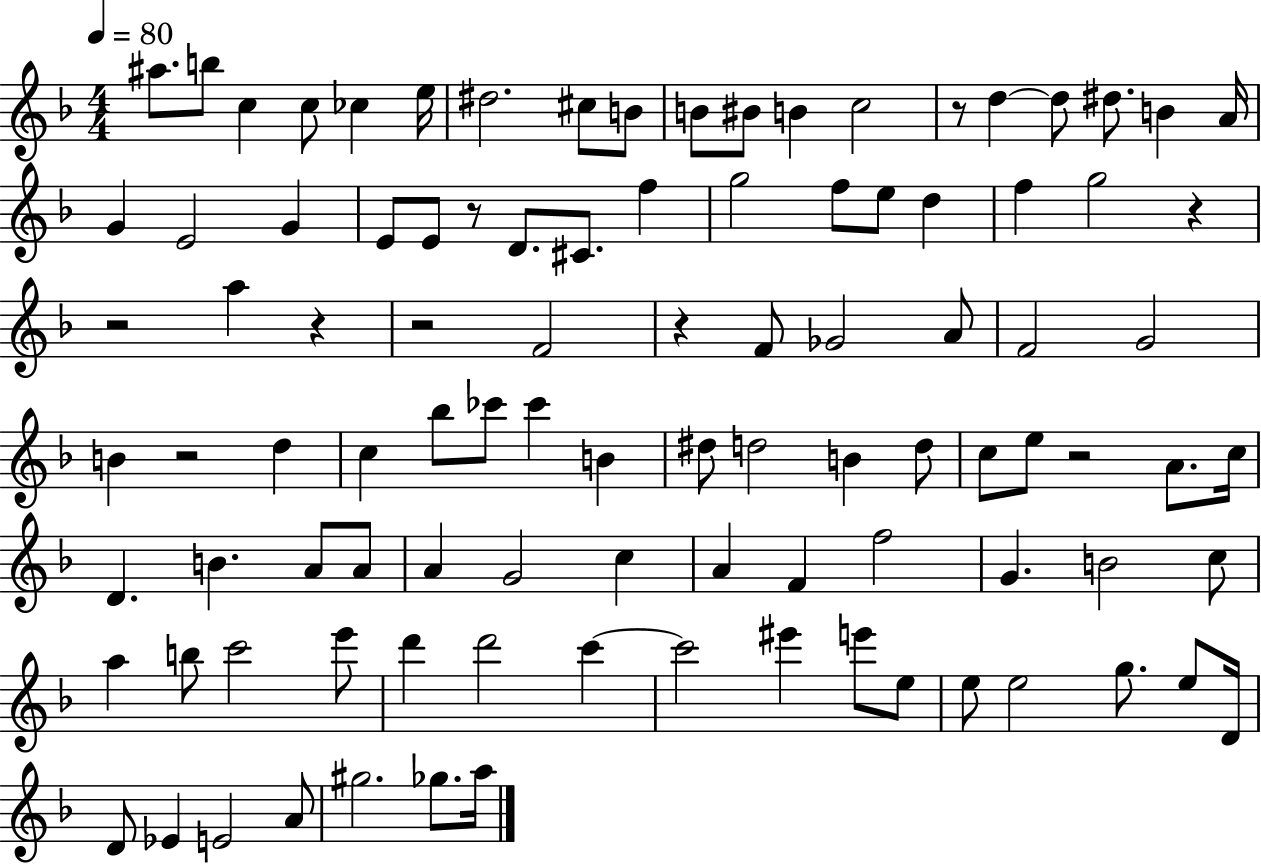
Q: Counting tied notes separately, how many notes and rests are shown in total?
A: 99